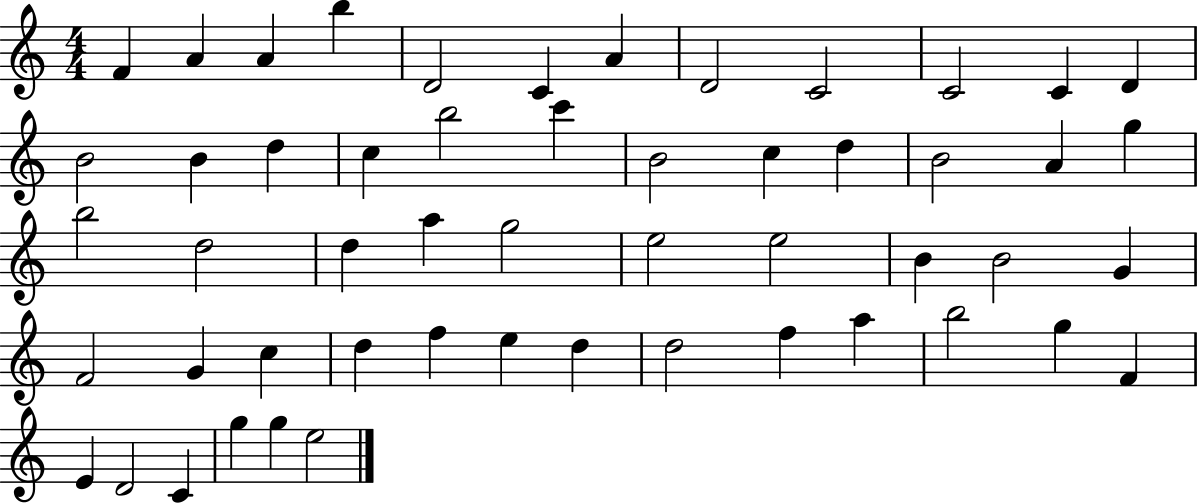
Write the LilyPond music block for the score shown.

{
  \clef treble
  \numericTimeSignature
  \time 4/4
  \key c \major
  f'4 a'4 a'4 b''4 | d'2 c'4 a'4 | d'2 c'2 | c'2 c'4 d'4 | \break b'2 b'4 d''4 | c''4 b''2 c'''4 | b'2 c''4 d''4 | b'2 a'4 g''4 | \break b''2 d''2 | d''4 a''4 g''2 | e''2 e''2 | b'4 b'2 g'4 | \break f'2 g'4 c''4 | d''4 f''4 e''4 d''4 | d''2 f''4 a''4 | b''2 g''4 f'4 | \break e'4 d'2 c'4 | g''4 g''4 e''2 | \bar "|."
}